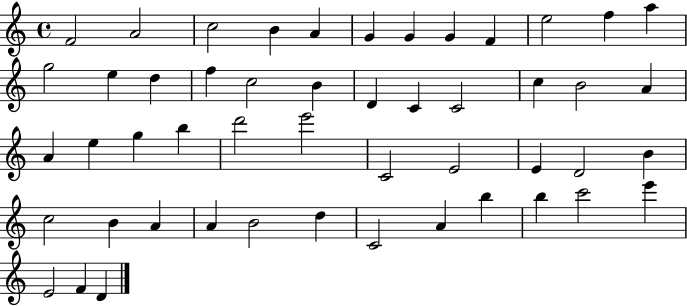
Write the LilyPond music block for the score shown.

{
  \clef treble
  \time 4/4
  \defaultTimeSignature
  \key c \major
  f'2 a'2 | c''2 b'4 a'4 | g'4 g'4 g'4 f'4 | e''2 f''4 a''4 | \break g''2 e''4 d''4 | f''4 c''2 b'4 | d'4 c'4 c'2 | c''4 b'2 a'4 | \break a'4 e''4 g''4 b''4 | d'''2 e'''2 | c'2 e'2 | e'4 d'2 b'4 | \break c''2 b'4 a'4 | a'4 b'2 d''4 | c'2 a'4 b''4 | b''4 c'''2 e'''4 | \break e'2 f'4 d'4 | \bar "|."
}